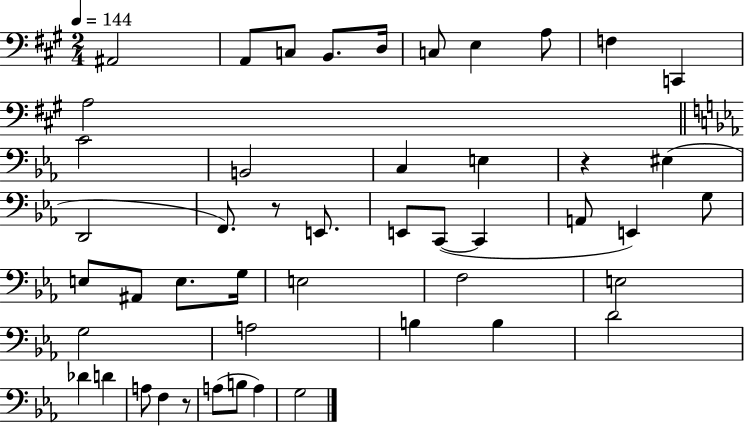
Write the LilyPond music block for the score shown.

{
  \clef bass
  \numericTimeSignature
  \time 2/4
  \key a \major
  \tempo 4 = 144
  ais,2 | a,8 c8 b,8. d16 | c8 e4 a8 | f4 c,4 | \break a2 | \bar "||" \break \key ees \major c'2 | b,2 | c4 e4 | r4 eis4( | \break d,2 | f,8.) r8 e,8. | e,8 c,8~( c,4 | a,8 e,4) g8 | \break e8 ais,8 e8. g16 | e2 | f2 | e2 | \break g2 | a2 | b4 b4 | d'2 | \break des'4 d'4 | a8 f4 r8 | a8( b8 a4) | g2 | \break \bar "|."
}